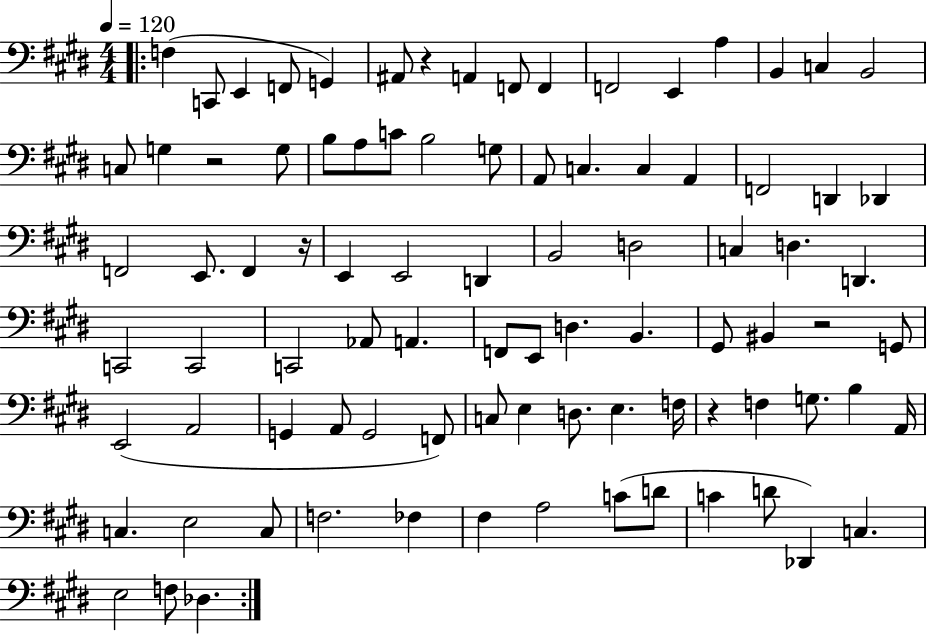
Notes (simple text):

F3/q C2/e E2/q F2/e G2/q A#2/e R/q A2/q F2/e F2/q F2/h E2/q A3/q B2/q C3/q B2/h C3/e G3/q R/h G3/e B3/e A3/e C4/e B3/h G3/e A2/e C3/q. C3/q A2/q F2/h D2/q Db2/q F2/h E2/e. F2/q R/s E2/q E2/h D2/q B2/h D3/h C3/q D3/q. D2/q. C2/h C2/h C2/h Ab2/e A2/q. F2/e E2/e D3/q. B2/q. G#2/e B#2/q R/h G2/e E2/h A2/h G2/q A2/e G2/h F2/e C3/e E3/q D3/e. E3/q. F3/s R/q F3/q G3/e. B3/q A2/s C3/q. E3/h C3/e F3/h. Fb3/q F#3/q A3/h C4/e D4/e C4/q D4/e Db2/q C3/q. E3/h F3/e Db3/q.